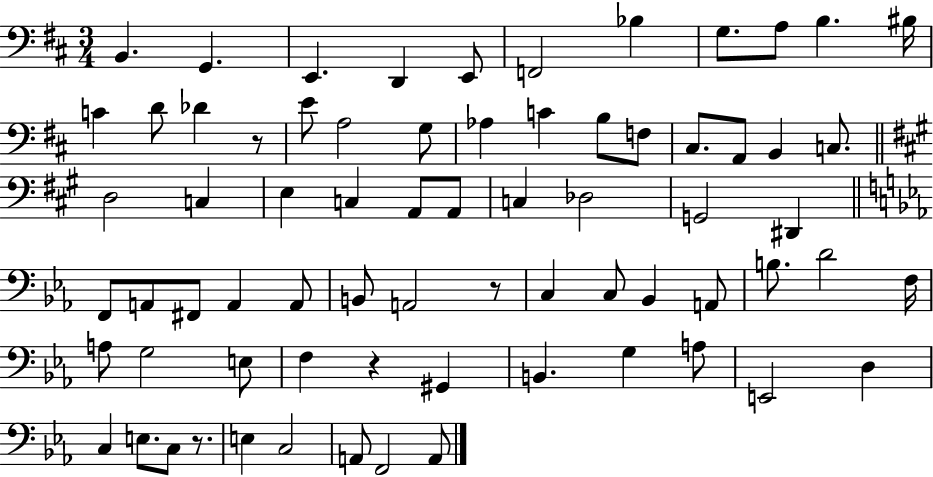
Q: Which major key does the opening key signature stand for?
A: D major